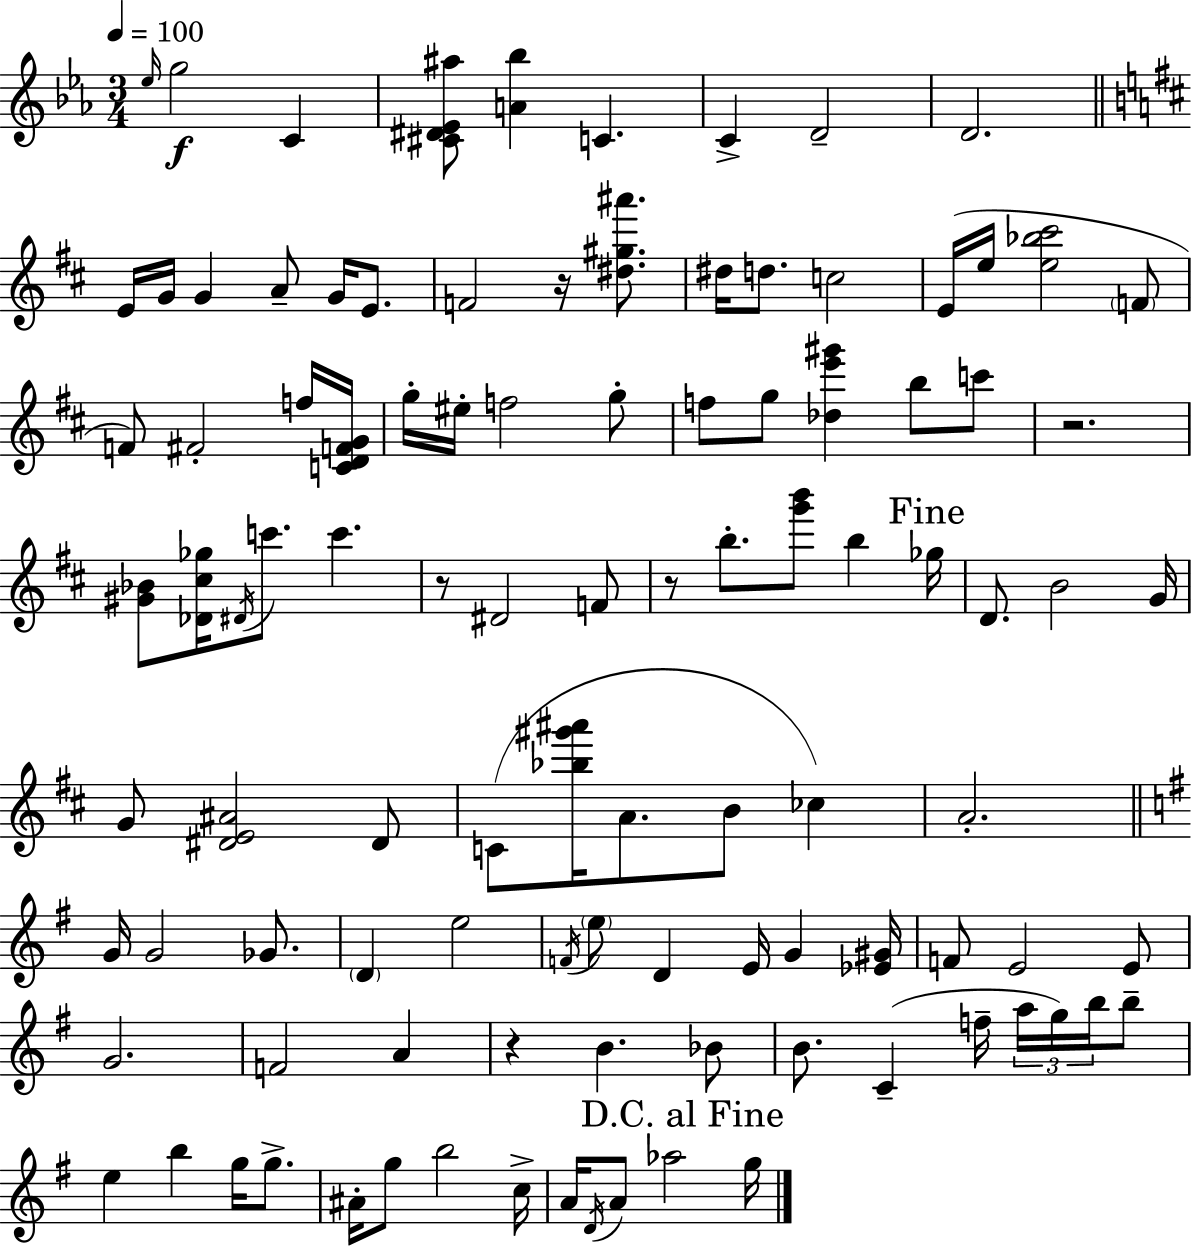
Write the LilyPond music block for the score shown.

{
  \clef treble
  \numericTimeSignature
  \time 3/4
  \key c \minor
  \tempo 4 = 100
  \grace { ees''16 }\f g''2 c'4 | <cis' dis' ees' ais''>8 <a' bes''>4 c'4. | c'4-> d'2-- | d'2. | \break \bar "||" \break \key d \major e'16 g'16 g'4 a'8-- g'16 e'8. | f'2 r16 <dis'' gis'' ais'''>8. | dis''16 d''8. c''2 | e'16( e''16 <e'' bes'' cis'''>2 \parenthesize f'8 | \break f'8) fis'2-. f''16 <c' d' f' g'>16 | g''16-. eis''16-. f''2 g''8-. | f''8 g''8 <des'' e''' gis'''>4 b''8 c'''8 | r2. | \break <gis' bes'>8 <des' cis'' ges''>16 \acciaccatura { dis'16 } c'''8. c'''4. | r8 dis'2 f'8 | r8 b''8.-. <g''' b'''>8 b''4 ges''16 | \once \override Score.RehearsalMark.break-visibility = #begin-of-line-invisible \once \override Score.RehearsalMark.self-alignment-X = #RIGHT \mark "Fine" d'8. b'2 g'16 | \break g'8 <dis' e' ais'>2 dis'8 | c'8( <bes'' gis''' ais'''>16 a'8. b'8 ces''4) | a'2.-. | \bar "||" \break \key e \minor g'16 g'2 ges'8. | \parenthesize d'4 e''2 | \acciaccatura { f'16 } \parenthesize e''8 d'4 e'16 g'4 <ees' gis'>16 | f'8 e'2 e'8 | \break g'2. | f'2 a'4 | r4 b'4. bes'8 | b'8. c'4--( f''16-- \tuplet 3/2 { a''16 g''16) b''16 } b''8-- | \break e''4 b''4 g''16 g''8.-> | ais'16-. g''8 b''2 c''16-> | a'16 \acciaccatura { d'16 } a'8 aes''2 g''16 | \once \override Score.RehearsalMark.break-visibility = #begin-of-line-invisible \once \override Score.RehearsalMark.self-alignment-X = #RIGHT \mark "D.C. al Fine" \bar "|."
}